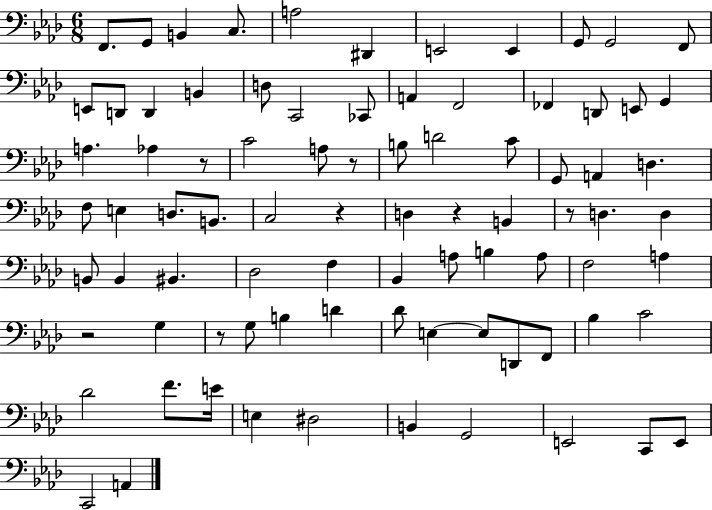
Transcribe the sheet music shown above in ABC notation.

X:1
T:
M:6/8
L:1/8
K:Ab clef=bass
F,,3/2 G,, =B,,2 C,3/2 | =A,4 ^D,,2 | =E,,4 =E,,2 | G,, G,,4 F,, |
=E,, =D,, =D,,2 =B,,2 | =D, C,,4 _C,, | =A,,2 F,,4 | _F,,2 =D,, =E,, G,,2 |
=A,3 _A,2 z | C4 =A, z | =B, =D4 C | G,, =A,,2 =D,3 |
F, =E,2 =D,3/2 =B,,3/2 | C,4 z2 | =D,2 z2 =B,,2 | z =D,3 =D,2 |
=B,, =B,,2 ^B,,3 | D,4 F,2 | B,,2 =A, =B,2 =A, | F,4 =A,2 |
z4 G,2 | z G, =B,2 =D2 | D =E,2- =E, =D,, F,, | B,2 C4 |
D4 F3/2 =E/2 | =E,2 ^D,4 | =B,,2 G,,4 | =E,,4 C,, =E,, |
C,,4 =A,,2 |]